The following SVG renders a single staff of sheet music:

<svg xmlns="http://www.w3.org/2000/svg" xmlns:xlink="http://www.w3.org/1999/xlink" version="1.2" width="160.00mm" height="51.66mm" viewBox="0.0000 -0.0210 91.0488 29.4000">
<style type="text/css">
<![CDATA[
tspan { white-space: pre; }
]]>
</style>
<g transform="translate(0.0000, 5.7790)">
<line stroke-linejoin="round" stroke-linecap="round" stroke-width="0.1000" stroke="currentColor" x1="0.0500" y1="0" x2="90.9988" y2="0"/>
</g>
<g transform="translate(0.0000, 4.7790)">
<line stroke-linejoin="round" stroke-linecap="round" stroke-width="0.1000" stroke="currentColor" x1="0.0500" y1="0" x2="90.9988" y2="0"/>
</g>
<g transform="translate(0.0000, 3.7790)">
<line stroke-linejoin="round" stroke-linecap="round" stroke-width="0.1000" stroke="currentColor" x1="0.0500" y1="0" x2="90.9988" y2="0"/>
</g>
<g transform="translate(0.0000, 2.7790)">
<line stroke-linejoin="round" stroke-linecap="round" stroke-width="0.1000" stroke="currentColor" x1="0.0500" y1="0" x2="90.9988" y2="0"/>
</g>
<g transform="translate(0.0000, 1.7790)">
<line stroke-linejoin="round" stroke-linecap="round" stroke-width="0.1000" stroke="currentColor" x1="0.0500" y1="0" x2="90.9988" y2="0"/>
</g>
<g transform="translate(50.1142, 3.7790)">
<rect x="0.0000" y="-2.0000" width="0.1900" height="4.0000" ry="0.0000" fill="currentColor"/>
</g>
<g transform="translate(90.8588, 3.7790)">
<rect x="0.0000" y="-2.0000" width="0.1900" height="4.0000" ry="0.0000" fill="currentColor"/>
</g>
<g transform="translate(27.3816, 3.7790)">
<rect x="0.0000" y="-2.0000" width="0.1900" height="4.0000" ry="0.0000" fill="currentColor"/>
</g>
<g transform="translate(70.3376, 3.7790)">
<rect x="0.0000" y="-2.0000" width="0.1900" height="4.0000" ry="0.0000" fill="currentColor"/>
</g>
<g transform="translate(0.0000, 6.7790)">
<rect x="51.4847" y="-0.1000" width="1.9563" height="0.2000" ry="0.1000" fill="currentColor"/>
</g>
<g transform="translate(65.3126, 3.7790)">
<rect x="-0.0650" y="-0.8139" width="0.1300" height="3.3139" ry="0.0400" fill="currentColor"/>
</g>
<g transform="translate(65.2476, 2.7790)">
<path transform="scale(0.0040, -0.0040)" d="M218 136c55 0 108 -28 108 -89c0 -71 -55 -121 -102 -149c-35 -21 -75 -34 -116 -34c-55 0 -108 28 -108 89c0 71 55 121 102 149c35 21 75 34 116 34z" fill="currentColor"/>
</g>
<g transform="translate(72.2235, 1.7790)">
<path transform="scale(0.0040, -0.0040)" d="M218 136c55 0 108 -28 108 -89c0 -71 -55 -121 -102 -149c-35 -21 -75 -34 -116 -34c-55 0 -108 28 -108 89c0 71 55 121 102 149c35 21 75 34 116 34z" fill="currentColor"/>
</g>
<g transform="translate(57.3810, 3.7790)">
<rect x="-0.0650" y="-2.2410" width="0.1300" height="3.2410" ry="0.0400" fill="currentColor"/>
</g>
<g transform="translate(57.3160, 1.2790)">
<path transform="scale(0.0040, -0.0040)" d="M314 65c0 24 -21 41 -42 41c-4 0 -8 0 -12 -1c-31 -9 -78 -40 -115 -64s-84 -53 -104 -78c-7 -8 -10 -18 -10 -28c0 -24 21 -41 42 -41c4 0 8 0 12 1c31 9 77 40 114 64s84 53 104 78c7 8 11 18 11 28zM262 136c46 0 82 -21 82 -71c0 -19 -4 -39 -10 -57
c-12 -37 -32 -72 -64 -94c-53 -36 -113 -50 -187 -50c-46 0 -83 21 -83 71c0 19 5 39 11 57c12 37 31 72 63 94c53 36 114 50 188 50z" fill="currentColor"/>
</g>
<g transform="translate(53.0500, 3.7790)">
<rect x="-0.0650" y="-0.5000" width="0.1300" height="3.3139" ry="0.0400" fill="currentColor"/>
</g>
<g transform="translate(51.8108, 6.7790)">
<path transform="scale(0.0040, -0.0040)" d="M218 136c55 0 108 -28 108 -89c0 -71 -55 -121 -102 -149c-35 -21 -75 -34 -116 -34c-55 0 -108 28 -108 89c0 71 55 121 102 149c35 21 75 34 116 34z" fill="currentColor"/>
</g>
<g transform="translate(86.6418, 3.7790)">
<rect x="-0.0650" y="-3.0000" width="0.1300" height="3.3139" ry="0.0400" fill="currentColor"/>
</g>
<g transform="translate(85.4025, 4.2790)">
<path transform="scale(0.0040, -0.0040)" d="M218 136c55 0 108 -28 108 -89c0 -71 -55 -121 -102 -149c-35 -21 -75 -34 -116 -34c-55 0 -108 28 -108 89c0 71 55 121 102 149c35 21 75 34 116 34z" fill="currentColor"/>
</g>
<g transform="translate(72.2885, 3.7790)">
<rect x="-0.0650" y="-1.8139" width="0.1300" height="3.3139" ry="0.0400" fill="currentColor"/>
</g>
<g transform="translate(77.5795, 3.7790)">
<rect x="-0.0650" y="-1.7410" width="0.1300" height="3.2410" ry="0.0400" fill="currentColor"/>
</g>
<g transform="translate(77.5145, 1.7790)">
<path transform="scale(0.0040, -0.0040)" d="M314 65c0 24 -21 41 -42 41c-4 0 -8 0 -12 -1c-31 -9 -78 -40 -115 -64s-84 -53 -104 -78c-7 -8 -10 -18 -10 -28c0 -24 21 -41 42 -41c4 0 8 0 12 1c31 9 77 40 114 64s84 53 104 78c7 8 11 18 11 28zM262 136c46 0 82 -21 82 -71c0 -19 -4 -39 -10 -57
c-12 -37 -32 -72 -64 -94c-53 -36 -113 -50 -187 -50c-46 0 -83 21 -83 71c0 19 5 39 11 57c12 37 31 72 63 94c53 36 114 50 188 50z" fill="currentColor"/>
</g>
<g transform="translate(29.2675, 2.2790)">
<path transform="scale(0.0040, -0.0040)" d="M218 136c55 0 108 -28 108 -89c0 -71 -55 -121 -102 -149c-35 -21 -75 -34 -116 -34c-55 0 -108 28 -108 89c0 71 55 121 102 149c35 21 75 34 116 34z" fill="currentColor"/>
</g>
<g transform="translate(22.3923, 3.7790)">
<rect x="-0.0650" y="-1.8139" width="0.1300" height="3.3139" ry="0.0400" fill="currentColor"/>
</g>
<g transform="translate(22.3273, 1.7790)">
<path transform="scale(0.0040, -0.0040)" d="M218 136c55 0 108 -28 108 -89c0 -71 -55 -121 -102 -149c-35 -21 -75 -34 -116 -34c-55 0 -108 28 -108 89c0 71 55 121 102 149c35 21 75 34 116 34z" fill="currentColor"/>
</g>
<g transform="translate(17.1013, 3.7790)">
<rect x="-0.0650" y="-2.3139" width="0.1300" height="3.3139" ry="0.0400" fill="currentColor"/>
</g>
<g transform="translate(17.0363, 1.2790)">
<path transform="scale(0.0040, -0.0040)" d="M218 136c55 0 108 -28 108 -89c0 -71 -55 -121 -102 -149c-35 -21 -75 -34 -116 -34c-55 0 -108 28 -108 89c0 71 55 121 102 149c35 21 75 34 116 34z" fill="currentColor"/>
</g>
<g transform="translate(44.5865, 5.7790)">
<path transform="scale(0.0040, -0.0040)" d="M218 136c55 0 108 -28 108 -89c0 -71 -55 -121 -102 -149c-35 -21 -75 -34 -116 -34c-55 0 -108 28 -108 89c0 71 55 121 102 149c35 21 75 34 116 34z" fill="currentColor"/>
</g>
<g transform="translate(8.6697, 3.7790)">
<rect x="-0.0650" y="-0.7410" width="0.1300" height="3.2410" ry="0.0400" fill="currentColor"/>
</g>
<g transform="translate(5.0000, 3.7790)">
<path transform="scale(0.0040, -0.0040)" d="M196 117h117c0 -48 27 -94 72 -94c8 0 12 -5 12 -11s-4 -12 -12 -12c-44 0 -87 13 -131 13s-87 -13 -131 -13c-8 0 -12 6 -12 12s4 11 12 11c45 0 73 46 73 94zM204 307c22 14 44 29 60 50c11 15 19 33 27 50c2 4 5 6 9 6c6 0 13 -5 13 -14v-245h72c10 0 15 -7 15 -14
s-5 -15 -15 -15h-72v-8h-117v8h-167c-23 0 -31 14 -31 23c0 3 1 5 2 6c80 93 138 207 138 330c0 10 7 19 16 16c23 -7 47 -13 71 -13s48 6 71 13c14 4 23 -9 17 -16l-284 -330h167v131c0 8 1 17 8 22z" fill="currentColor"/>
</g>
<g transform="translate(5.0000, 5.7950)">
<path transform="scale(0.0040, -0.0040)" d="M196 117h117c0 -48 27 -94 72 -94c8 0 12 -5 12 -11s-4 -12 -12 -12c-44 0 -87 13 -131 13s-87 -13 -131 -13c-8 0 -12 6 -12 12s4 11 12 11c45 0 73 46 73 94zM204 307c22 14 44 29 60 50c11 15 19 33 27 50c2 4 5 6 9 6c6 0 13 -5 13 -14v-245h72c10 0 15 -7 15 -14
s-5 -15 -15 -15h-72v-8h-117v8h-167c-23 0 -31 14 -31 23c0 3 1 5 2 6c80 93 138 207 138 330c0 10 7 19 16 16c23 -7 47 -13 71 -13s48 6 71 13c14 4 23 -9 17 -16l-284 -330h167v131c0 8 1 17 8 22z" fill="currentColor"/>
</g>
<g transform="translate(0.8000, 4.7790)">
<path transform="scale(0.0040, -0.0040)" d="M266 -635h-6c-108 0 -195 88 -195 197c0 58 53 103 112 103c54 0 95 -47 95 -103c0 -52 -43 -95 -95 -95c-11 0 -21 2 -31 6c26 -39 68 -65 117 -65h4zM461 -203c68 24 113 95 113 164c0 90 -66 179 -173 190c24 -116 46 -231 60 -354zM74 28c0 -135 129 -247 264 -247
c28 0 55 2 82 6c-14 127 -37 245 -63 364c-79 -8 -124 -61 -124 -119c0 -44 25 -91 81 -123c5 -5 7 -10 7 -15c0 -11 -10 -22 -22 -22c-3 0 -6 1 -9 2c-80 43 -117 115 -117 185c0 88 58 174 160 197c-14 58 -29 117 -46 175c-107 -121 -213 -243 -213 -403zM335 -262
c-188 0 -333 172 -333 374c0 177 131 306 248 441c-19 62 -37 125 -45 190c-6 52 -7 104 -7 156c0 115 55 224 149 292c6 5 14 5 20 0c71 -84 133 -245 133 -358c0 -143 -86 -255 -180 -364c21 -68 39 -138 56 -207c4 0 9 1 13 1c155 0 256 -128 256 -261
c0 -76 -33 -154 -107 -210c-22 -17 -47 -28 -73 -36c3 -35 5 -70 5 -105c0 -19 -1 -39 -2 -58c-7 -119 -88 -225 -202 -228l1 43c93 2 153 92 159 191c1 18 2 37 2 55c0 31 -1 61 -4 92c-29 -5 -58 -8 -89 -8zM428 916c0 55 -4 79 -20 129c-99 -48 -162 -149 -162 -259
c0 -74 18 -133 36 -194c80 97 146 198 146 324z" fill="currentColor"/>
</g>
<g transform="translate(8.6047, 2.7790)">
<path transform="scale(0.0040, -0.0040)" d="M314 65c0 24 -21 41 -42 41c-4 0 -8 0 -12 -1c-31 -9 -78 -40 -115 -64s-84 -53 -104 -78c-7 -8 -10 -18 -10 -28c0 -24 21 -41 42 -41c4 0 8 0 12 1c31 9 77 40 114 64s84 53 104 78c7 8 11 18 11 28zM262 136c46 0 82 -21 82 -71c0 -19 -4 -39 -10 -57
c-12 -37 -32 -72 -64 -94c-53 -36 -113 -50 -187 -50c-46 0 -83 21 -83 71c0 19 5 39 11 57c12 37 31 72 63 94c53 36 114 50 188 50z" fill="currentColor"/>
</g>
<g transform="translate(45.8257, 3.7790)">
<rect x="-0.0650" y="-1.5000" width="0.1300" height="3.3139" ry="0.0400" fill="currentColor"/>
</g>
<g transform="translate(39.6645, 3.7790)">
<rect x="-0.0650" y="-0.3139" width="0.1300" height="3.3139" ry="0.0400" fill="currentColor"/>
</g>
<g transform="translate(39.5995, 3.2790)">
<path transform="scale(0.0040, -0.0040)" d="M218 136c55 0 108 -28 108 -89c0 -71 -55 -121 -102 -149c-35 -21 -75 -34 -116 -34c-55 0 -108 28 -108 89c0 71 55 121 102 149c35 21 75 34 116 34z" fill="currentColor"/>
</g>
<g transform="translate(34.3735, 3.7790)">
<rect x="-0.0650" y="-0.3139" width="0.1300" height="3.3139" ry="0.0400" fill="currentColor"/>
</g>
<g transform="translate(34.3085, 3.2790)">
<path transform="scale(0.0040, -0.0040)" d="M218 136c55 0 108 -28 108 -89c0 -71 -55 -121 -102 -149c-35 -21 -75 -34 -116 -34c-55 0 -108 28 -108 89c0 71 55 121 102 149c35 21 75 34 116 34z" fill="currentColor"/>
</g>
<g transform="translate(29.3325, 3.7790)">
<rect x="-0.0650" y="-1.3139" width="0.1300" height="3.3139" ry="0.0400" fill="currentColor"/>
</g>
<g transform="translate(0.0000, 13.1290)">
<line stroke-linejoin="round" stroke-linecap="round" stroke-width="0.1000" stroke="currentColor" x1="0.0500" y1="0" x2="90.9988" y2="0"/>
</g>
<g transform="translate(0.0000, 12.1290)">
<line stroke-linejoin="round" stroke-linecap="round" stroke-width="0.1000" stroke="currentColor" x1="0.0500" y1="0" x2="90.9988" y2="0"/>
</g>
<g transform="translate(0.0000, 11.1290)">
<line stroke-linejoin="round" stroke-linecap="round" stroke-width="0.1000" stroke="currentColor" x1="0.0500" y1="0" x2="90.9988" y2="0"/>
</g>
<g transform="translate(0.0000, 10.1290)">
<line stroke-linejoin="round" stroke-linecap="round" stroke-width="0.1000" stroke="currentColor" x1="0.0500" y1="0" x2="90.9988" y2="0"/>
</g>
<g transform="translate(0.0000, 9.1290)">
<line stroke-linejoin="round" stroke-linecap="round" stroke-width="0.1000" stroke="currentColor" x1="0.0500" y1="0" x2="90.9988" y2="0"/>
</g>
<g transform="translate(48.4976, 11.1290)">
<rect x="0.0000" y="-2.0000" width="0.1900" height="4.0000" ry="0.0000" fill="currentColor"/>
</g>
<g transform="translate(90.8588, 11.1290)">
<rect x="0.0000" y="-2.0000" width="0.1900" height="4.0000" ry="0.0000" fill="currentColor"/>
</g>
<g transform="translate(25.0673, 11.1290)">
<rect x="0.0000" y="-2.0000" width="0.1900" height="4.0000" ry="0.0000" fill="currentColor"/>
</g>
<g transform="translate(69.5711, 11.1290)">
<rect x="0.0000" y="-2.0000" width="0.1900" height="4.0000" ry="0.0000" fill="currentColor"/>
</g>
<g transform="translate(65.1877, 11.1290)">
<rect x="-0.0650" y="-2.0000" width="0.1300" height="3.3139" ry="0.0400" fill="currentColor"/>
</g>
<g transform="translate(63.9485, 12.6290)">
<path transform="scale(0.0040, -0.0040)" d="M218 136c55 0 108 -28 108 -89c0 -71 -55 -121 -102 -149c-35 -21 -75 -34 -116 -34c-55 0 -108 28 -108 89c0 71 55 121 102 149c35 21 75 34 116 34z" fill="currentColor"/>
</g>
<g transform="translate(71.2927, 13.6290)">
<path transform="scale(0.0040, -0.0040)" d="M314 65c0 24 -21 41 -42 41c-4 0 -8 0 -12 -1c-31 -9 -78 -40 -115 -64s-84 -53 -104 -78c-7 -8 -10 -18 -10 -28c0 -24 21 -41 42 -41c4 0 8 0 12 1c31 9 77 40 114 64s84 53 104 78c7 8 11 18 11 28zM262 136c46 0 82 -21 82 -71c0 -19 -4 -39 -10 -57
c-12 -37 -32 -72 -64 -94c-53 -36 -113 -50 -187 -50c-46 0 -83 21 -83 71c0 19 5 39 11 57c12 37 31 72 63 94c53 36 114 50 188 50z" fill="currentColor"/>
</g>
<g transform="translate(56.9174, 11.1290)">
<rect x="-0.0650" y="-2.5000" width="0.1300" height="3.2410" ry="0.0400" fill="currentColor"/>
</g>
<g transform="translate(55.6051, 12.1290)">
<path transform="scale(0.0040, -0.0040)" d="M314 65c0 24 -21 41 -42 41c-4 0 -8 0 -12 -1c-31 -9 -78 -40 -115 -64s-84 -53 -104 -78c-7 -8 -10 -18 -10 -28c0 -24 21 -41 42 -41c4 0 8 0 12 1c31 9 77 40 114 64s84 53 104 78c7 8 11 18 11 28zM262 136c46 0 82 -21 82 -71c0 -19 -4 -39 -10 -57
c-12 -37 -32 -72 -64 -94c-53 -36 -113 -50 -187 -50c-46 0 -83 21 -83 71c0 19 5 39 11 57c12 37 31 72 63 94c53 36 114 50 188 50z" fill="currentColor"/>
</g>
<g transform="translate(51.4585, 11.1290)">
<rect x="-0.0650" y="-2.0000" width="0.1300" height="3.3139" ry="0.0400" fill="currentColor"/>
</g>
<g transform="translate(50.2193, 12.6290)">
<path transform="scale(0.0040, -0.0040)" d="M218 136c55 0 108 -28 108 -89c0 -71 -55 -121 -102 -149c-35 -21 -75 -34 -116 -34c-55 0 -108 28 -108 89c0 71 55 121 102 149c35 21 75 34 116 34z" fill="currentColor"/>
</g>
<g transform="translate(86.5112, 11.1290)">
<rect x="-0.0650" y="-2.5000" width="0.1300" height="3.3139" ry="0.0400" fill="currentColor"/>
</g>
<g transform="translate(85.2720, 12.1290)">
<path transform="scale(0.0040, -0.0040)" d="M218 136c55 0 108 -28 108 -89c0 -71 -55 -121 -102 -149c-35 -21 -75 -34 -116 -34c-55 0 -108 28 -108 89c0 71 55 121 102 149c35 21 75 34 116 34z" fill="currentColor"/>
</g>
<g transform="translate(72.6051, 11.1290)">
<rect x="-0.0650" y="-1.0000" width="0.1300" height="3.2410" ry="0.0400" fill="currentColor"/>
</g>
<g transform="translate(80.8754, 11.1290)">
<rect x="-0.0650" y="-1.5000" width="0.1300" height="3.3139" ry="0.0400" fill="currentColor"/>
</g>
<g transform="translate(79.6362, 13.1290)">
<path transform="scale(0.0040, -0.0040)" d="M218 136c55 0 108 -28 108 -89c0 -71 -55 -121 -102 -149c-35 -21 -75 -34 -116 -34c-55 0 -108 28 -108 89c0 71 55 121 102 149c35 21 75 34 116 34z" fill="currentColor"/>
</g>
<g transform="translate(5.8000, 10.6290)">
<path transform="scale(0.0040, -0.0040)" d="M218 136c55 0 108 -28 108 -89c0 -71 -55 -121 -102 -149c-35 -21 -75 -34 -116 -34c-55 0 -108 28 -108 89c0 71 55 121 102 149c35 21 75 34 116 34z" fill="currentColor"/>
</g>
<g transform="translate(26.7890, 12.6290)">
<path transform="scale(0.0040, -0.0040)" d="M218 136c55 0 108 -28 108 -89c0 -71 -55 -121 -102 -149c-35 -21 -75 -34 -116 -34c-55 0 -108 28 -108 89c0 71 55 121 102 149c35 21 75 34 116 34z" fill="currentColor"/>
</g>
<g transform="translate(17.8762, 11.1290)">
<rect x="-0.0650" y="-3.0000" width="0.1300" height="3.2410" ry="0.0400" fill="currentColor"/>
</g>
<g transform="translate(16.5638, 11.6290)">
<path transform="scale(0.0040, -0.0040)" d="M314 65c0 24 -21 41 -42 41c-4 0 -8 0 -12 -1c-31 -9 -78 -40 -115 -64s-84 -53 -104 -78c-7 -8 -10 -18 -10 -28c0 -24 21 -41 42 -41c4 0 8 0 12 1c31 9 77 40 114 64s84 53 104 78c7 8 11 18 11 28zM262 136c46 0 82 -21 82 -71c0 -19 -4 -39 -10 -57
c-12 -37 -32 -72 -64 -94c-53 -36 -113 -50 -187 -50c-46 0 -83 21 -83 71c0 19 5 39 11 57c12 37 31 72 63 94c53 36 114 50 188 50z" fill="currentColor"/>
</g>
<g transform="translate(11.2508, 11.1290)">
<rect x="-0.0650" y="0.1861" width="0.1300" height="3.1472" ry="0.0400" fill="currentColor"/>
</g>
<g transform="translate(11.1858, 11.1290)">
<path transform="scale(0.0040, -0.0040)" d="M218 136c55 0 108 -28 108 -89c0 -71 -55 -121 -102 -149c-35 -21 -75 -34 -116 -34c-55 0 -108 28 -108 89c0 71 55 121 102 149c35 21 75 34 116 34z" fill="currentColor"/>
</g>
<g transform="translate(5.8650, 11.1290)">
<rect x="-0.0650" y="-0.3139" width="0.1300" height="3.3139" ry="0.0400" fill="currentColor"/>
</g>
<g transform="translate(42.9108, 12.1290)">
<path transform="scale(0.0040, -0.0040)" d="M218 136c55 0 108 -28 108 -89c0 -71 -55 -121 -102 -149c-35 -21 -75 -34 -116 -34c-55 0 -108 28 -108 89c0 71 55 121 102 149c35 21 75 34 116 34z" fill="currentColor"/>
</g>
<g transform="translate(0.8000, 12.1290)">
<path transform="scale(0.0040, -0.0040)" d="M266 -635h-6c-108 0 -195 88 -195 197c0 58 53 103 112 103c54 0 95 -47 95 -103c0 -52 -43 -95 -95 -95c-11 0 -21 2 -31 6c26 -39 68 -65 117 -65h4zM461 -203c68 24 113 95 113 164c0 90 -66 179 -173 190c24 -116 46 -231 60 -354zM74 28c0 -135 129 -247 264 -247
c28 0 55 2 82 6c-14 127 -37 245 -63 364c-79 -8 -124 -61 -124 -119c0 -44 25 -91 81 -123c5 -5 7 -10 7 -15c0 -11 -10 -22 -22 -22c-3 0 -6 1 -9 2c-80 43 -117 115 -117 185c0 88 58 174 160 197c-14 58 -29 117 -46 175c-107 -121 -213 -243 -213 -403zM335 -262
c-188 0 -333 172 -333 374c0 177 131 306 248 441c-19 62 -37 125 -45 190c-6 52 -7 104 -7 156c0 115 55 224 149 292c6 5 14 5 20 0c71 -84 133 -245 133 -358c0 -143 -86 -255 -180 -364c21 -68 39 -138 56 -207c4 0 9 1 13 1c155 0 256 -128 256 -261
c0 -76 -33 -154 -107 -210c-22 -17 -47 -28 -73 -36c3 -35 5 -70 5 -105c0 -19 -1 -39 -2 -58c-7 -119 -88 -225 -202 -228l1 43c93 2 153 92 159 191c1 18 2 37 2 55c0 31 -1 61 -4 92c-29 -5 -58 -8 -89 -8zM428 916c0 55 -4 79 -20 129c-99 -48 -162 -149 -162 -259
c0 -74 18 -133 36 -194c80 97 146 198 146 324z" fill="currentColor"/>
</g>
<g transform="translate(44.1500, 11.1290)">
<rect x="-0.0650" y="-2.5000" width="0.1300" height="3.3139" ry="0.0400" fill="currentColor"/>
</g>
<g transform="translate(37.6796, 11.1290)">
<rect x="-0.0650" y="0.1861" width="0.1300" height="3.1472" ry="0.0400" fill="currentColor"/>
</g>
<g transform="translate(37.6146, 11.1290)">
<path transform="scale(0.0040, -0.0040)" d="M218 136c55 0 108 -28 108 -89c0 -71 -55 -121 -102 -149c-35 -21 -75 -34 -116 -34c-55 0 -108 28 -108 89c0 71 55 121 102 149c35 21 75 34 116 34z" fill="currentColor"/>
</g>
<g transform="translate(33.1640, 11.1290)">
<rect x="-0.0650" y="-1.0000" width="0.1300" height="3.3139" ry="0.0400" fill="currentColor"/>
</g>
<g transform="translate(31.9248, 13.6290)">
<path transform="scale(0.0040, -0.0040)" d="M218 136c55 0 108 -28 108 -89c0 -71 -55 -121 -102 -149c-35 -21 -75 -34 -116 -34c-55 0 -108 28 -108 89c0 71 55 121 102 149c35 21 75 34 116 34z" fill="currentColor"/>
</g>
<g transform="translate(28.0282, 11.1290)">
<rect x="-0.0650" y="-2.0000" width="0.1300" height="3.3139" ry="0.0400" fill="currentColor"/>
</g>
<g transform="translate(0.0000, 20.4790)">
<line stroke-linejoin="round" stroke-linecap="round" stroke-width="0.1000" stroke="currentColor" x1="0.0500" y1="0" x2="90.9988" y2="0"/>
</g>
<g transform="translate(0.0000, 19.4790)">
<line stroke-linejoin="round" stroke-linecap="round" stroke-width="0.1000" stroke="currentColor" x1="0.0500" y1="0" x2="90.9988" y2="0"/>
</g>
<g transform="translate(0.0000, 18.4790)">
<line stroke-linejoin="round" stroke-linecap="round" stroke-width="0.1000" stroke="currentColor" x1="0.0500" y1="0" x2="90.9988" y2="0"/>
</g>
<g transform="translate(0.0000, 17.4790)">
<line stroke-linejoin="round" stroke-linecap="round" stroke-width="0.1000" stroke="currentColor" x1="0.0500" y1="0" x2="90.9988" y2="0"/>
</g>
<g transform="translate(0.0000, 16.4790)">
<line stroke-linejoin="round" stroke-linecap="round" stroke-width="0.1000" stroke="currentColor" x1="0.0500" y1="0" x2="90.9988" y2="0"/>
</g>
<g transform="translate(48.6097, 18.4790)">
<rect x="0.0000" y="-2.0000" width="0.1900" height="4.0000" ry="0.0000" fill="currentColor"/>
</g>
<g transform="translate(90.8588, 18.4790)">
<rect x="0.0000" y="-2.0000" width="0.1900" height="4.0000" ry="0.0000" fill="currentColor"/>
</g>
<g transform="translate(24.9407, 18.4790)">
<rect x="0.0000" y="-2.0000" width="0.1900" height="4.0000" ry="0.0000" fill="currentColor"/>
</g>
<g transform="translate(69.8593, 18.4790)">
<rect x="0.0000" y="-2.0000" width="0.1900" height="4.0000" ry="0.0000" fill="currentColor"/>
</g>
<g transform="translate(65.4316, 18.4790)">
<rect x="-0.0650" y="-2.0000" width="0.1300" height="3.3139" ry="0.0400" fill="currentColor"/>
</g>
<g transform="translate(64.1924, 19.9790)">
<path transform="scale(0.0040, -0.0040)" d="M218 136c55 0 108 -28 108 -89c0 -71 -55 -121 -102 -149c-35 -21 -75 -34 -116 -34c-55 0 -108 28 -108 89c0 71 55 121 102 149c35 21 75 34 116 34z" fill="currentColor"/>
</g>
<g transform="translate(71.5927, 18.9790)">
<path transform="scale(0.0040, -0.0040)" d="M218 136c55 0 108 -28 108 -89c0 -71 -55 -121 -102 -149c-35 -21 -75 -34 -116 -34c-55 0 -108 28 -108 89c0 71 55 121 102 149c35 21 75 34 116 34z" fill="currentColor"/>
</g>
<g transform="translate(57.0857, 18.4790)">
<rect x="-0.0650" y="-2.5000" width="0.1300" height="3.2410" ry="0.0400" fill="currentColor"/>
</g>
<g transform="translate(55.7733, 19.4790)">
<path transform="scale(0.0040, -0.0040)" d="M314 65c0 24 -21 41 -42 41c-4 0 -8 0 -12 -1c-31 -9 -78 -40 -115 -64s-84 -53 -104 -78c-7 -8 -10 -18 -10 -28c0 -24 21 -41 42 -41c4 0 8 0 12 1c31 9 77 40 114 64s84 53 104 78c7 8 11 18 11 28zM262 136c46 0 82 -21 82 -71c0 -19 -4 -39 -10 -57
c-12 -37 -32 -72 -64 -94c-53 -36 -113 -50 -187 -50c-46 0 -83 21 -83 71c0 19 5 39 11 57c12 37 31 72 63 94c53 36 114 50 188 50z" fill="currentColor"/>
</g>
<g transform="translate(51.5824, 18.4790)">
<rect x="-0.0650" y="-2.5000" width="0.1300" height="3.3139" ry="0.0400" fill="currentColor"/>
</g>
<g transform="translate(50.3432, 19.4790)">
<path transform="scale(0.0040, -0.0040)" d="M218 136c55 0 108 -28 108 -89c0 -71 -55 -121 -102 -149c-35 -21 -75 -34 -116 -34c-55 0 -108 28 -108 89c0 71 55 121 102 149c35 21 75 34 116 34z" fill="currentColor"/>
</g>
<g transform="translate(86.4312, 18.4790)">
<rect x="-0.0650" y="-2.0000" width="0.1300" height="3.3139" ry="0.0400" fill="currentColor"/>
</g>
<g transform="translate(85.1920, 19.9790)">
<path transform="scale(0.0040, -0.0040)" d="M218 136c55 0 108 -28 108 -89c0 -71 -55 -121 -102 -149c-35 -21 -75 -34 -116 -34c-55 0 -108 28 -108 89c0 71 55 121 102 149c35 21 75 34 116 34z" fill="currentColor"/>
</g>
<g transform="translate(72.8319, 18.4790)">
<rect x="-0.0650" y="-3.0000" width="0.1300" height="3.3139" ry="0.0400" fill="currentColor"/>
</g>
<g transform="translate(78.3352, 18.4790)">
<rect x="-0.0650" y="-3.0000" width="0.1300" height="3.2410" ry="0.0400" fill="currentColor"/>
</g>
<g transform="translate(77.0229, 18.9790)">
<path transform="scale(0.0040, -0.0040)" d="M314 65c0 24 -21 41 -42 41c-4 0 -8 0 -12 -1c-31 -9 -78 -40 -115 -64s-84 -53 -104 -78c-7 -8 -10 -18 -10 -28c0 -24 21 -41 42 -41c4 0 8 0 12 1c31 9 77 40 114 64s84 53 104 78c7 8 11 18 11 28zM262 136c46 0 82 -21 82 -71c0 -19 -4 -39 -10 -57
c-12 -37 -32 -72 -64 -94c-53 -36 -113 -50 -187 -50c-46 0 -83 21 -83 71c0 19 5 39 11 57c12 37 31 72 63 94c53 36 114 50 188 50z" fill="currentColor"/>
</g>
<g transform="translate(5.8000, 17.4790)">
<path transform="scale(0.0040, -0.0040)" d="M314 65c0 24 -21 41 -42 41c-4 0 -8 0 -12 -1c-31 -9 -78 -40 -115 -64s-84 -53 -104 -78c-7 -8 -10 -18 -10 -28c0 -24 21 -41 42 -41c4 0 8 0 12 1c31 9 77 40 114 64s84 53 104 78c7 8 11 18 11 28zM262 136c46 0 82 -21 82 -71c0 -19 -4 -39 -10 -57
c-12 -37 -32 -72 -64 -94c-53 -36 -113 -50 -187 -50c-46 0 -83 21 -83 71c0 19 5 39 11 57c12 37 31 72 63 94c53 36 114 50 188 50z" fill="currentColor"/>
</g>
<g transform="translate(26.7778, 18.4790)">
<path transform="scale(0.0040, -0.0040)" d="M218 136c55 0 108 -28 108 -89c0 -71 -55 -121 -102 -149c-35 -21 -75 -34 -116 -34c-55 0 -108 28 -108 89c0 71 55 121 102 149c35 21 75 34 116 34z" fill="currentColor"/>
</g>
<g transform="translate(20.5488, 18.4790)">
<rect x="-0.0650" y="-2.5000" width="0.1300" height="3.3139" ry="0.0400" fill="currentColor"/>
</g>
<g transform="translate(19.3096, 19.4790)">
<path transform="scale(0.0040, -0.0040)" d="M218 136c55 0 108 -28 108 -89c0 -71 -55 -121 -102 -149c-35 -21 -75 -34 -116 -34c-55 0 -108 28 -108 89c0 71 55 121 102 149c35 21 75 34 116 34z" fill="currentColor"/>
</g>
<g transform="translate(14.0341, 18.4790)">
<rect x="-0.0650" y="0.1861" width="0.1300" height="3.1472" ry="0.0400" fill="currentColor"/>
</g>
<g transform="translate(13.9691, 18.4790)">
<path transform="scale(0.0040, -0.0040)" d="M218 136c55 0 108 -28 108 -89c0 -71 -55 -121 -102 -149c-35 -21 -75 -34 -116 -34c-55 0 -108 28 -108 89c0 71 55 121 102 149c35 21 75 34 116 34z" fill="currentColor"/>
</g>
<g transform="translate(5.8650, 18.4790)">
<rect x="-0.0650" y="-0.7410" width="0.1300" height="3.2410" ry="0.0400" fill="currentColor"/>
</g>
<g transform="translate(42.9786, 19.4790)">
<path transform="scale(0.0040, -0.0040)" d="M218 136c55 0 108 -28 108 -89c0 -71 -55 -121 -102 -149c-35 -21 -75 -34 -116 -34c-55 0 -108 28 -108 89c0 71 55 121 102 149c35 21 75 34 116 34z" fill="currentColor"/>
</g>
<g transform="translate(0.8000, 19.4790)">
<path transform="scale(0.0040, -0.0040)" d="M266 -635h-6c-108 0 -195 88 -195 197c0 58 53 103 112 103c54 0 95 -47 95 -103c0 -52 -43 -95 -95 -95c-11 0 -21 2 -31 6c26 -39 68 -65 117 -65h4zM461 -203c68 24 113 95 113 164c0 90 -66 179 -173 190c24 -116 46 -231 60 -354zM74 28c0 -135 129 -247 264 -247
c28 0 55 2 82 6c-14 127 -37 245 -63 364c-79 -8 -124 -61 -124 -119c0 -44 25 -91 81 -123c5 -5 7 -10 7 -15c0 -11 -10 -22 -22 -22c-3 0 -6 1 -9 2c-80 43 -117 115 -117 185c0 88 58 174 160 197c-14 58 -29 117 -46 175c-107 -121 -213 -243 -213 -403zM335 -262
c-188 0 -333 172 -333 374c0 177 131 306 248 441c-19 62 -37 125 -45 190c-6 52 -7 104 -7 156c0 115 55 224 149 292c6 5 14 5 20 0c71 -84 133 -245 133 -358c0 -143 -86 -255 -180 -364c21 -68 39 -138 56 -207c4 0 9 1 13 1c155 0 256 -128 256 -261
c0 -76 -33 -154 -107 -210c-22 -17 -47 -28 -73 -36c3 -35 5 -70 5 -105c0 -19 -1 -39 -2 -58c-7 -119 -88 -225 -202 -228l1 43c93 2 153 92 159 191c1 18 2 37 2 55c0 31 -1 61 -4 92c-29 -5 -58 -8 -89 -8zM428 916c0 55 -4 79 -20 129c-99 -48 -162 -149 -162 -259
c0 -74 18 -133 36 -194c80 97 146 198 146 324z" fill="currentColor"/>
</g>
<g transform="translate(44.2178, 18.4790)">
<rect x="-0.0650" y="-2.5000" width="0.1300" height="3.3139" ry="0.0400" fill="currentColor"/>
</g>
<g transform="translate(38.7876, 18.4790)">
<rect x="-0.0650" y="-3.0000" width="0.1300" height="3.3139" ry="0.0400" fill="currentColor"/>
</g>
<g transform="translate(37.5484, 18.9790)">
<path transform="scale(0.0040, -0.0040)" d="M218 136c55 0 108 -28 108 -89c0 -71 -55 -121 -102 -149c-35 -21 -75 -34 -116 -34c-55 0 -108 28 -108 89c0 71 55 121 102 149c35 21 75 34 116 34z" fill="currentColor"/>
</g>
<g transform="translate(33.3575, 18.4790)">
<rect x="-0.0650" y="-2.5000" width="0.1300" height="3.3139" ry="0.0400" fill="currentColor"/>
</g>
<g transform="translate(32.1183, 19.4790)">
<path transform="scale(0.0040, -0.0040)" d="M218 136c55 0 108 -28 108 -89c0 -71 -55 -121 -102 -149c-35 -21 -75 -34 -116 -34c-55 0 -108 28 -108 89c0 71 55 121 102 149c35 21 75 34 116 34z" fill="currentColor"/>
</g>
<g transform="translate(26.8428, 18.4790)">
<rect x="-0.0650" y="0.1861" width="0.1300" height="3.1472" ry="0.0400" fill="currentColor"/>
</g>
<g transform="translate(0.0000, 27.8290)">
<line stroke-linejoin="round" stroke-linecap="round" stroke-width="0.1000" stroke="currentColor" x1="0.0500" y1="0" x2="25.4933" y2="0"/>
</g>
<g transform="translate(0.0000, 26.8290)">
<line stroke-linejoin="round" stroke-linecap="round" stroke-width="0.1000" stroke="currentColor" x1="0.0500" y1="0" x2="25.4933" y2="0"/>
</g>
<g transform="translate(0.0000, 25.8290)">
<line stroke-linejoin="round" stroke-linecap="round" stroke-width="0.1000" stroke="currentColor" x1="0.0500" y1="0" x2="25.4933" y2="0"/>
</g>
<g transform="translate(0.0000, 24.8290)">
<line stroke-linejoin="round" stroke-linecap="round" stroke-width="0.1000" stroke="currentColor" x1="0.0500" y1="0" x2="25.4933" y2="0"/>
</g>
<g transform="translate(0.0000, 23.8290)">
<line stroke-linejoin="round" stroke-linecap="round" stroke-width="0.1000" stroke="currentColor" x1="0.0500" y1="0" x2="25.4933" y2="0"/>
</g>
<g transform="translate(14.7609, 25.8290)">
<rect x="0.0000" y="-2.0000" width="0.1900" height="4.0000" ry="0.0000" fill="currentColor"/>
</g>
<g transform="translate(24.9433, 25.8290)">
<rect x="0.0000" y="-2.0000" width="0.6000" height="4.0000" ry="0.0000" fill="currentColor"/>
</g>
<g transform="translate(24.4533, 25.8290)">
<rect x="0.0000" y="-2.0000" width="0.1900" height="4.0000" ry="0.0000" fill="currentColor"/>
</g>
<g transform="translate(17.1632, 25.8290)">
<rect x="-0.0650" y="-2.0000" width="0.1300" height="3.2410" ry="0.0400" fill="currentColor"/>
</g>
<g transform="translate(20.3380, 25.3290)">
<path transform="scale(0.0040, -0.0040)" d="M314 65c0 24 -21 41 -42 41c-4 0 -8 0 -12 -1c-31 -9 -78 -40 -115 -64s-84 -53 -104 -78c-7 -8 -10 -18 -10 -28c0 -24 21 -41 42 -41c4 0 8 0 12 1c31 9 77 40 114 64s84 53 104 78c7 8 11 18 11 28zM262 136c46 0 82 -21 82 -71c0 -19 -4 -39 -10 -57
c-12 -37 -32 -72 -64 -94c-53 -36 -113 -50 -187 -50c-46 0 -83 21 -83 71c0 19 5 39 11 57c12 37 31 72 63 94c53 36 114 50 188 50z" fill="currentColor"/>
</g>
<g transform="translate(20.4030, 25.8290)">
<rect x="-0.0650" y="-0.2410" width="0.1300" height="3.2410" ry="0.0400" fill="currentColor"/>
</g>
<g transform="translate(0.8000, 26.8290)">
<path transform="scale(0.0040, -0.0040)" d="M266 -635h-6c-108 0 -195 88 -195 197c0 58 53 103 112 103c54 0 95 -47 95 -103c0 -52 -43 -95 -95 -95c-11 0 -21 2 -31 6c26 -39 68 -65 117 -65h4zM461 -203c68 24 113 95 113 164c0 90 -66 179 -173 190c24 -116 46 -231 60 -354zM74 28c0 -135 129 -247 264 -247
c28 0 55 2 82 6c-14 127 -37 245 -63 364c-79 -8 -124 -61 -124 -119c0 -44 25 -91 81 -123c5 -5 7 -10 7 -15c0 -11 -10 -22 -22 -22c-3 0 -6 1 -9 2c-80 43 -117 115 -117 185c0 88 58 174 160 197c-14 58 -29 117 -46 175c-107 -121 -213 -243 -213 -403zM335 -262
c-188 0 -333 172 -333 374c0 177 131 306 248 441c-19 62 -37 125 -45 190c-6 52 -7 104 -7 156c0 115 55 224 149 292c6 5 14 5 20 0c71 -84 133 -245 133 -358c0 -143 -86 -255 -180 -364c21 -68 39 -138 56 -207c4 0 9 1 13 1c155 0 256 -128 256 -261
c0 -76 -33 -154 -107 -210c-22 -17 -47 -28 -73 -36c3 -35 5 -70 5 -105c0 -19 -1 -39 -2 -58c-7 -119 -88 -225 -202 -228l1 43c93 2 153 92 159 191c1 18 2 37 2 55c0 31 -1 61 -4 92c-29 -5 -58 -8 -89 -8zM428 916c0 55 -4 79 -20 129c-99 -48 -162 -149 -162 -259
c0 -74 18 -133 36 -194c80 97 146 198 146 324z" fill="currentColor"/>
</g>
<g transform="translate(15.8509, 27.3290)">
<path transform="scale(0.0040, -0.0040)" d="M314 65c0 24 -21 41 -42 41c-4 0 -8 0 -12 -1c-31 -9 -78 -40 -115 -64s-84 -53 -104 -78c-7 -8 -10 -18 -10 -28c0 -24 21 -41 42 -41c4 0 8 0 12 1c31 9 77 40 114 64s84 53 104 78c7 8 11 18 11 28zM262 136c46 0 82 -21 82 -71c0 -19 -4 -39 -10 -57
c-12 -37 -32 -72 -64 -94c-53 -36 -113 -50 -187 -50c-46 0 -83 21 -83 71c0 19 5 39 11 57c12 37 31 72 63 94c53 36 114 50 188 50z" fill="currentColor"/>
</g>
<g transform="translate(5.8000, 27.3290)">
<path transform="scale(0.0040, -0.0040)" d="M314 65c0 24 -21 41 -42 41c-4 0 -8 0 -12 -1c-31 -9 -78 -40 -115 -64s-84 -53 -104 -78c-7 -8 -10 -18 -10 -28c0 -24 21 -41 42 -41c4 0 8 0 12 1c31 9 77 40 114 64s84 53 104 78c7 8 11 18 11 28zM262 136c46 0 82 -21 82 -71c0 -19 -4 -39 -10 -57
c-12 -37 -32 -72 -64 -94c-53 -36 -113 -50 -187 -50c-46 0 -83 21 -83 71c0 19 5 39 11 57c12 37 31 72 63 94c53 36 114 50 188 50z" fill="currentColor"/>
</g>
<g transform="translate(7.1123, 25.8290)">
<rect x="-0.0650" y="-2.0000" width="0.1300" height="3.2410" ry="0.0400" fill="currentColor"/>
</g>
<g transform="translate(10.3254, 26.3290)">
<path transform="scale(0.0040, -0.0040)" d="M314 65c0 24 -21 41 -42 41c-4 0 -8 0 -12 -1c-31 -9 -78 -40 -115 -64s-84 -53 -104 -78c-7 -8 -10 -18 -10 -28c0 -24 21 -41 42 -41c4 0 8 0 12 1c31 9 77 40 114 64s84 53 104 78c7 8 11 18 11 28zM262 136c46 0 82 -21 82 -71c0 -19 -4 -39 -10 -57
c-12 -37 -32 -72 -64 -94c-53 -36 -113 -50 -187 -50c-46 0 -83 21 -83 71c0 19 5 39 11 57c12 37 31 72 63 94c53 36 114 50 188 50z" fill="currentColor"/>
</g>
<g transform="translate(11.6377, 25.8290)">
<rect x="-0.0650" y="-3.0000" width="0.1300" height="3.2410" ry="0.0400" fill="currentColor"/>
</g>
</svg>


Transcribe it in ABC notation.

X:1
T:
M:4/4
L:1/8
K:C
d4 g2 f2 | e2 c2 c2 E2 | C2 g4 d2 | f2 f4 A2 |
c2 B2 A4 | F2 D2 B2 G2 | F2 G4 F2 | D4 E2 G2 |
d4 B2 G2 | B2 G2 A2 G2 | G2 G4 F2 | A2 A4 F2 |
F4 A4 | F4 c4 |]